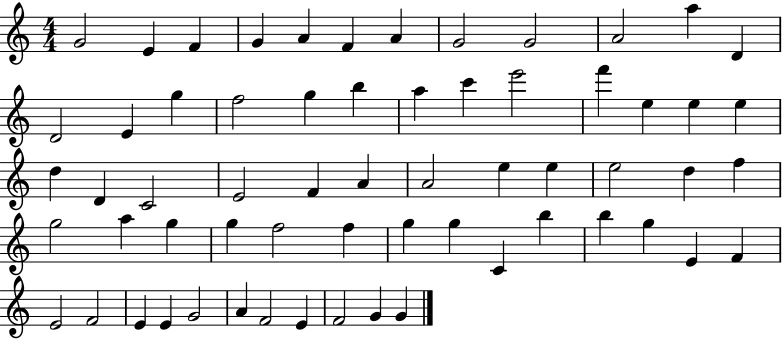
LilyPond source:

{
  \clef treble
  \numericTimeSignature
  \time 4/4
  \key c \major
  g'2 e'4 f'4 | g'4 a'4 f'4 a'4 | g'2 g'2 | a'2 a''4 d'4 | \break d'2 e'4 g''4 | f''2 g''4 b''4 | a''4 c'''4 e'''2 | f'''4 e''4 e''4 e''4 | \break d''4 d'4 c'2 | e'2 f'4 a'4 | a'2 e''4 e''4 | e''2 d''4 f''4 | \break g''2 a''4 g''4 | g''4 f''2 f''4 | g''4 g''4 c'4 b''4 | b''4 g''4 e'4 f'4 | \break e'2 f'2 | e'4 e'4 g'2 | a'4 f'2 e'4 | f'2 g'4 g'4 | \break \bar "|."
}